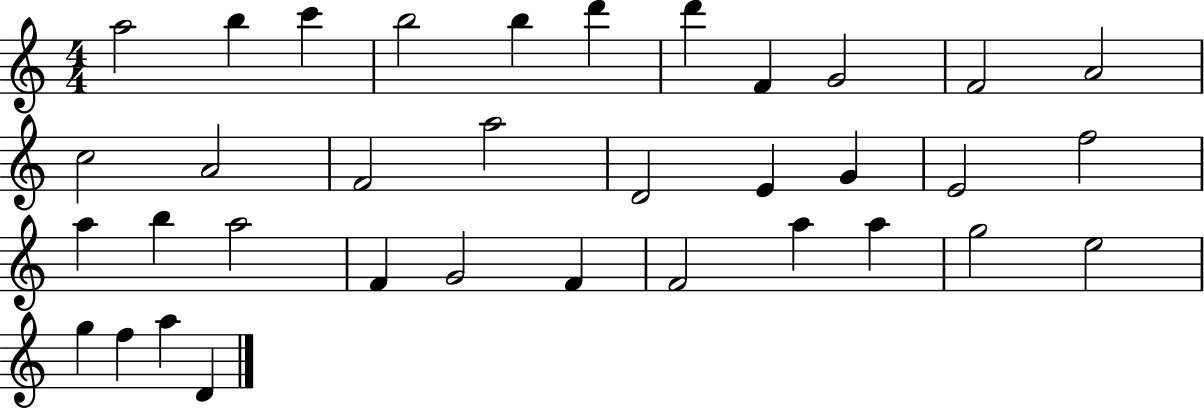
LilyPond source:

{
  \clef treble
  \numericTimeSignature
  \time 4/4
  \key c \major
  a''2 b''4 c'''4 | b''2 b''4 d'''4 | d'''4 f'4 g'2 | f'2 a'2 | \break c''2 a'2 | f'2 a''2 | d'2 e'4 g'4 | e'2 f''2 | \break a''4 b''4 a''2 | f'4 g'2 f'4 | f'2 a''4 a''4 | g''2 e''2 | \break g''4 f''4 a''4 d'4 | \bar "|."
}